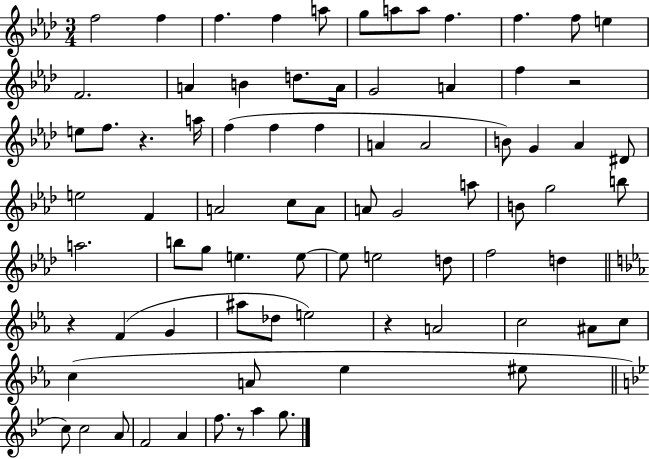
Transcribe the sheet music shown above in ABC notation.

X:1
T:
M:3/4
L:1/8
K:Ab
f4 f2 | f3 f2 =a | g =a =a f3 | f3 f =e2 |
F6 | =A2 =B2 =d3/2 =A/2 | G4 =A2 | f2 z4 |
=e f3/2 z3 =a/2 | (f2 f2 f2 | =A2 =A4 | =B) G2 A2 ^D |
=e4 F2 | =A4 c =A | =A G4 =a | =B g4 =b |
=a6 | =b g =e3 =e- | =e =e4 =d | f4 =d2 ||
K:Eb
z2 (F2 G2 | ^a _d =e4) | z2 =A4 | c4 ^A c |
(c2 =A e2 ^e ||
K:Gm
c) c4 A | F4 A2 | f3/2 z a2 g3/2 |]